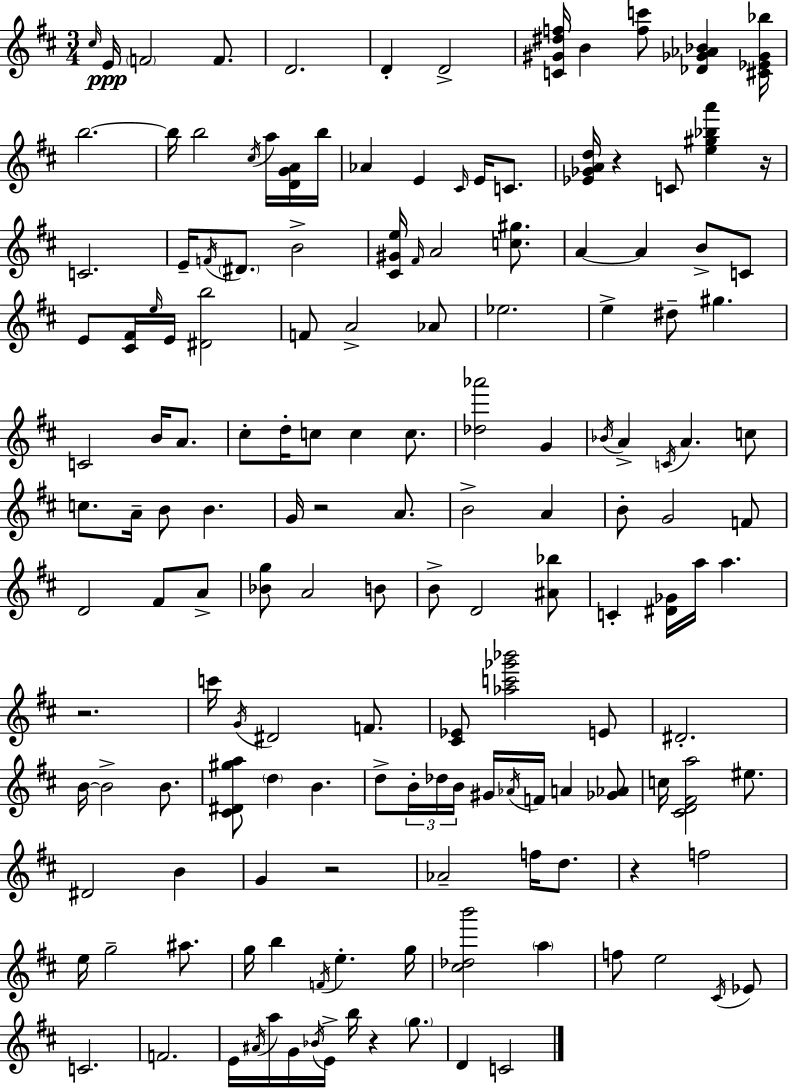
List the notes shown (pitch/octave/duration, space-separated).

{C#5/s} E4/s F4/h F4/e. D4/h. D4/q D4/h [C4,G#4,D#5,F5]/s B4/q [F5,C6]/e [Db4,Gb4,Ab4,Bb4]/q [C#4,Eb4,Gb4,Bb5]/s B5/h. B5/s B5/h {C#5/s} A5/s [D4,G4,A4]/s B5/s Ab4/q E4/q {C#4/s} E4/s C4/e. [Eb4,Gb4,A4,D5]/s R/q C4/e [E5,G#5,Bb5,A6]/q R/s C4/h. E4/s {F4/s} D#4/e. B4/h [C#4,G#4,E5]/s {F#4/s} A4/h [C5,G#5]/e. A4/q A4/q B4/e C4/e E4/e [C#4,F#4]/s {E5/s} E4/s [D#4,B5]/h F4/e A4/h Ab4/e Eb5/h. E5/q D#5/e G#5/q. C4/h B4/s A4/e. C#5/e D5/s C5/e C5/q C5/e. [Db5,Ab6]/h G4/q {Bb4/s} A4/q {C4/s} A4/q. C5/e C5/e. A4/s B4/e B4/q. G4/s R/h A4/e. B4/h A4/q B4/e G4/h F4/e D4/h F#4/e A4/e [Bb4,G5]/e A4/h B4/e B4/e D4/h [A#4,Bb5]/e C4/q [D#4,Gb4]/s A5/s A5/q. R/h. C6/s {G4/s} D#4/h F4/e. [C#4,Eb4]/e [Ab5,C6,Gb6,Bb6]/h E4/e D#4/h. B4/s B4/h B4/e. [C#4,D#4,G#5,A5]/e D5/q B4/q. D5/e 3(B4/s Db5/s B4/s) G#4/s {Ab4/s} F4/s A4/q [Gb4,Ab4]/e C5/s [C#4,D4,F#4,A5]/h E#5/e. D#4/h B4/q G4/q R/h Ab4/h F5/s D5/e. R/q F5/h E5/s G5/h A#5/e. G5/s B5/q {F4/s} E5/q. G5/s [C#5,Db5,B6]/h A5/q F5/e E5/h {C#4/s} Eb4/e C4/h. F4/h. E4/s {A#4/s} A5/s G4/s {Bb4/s} E4/s B5/s R/q G5/e. D4/q C4/h